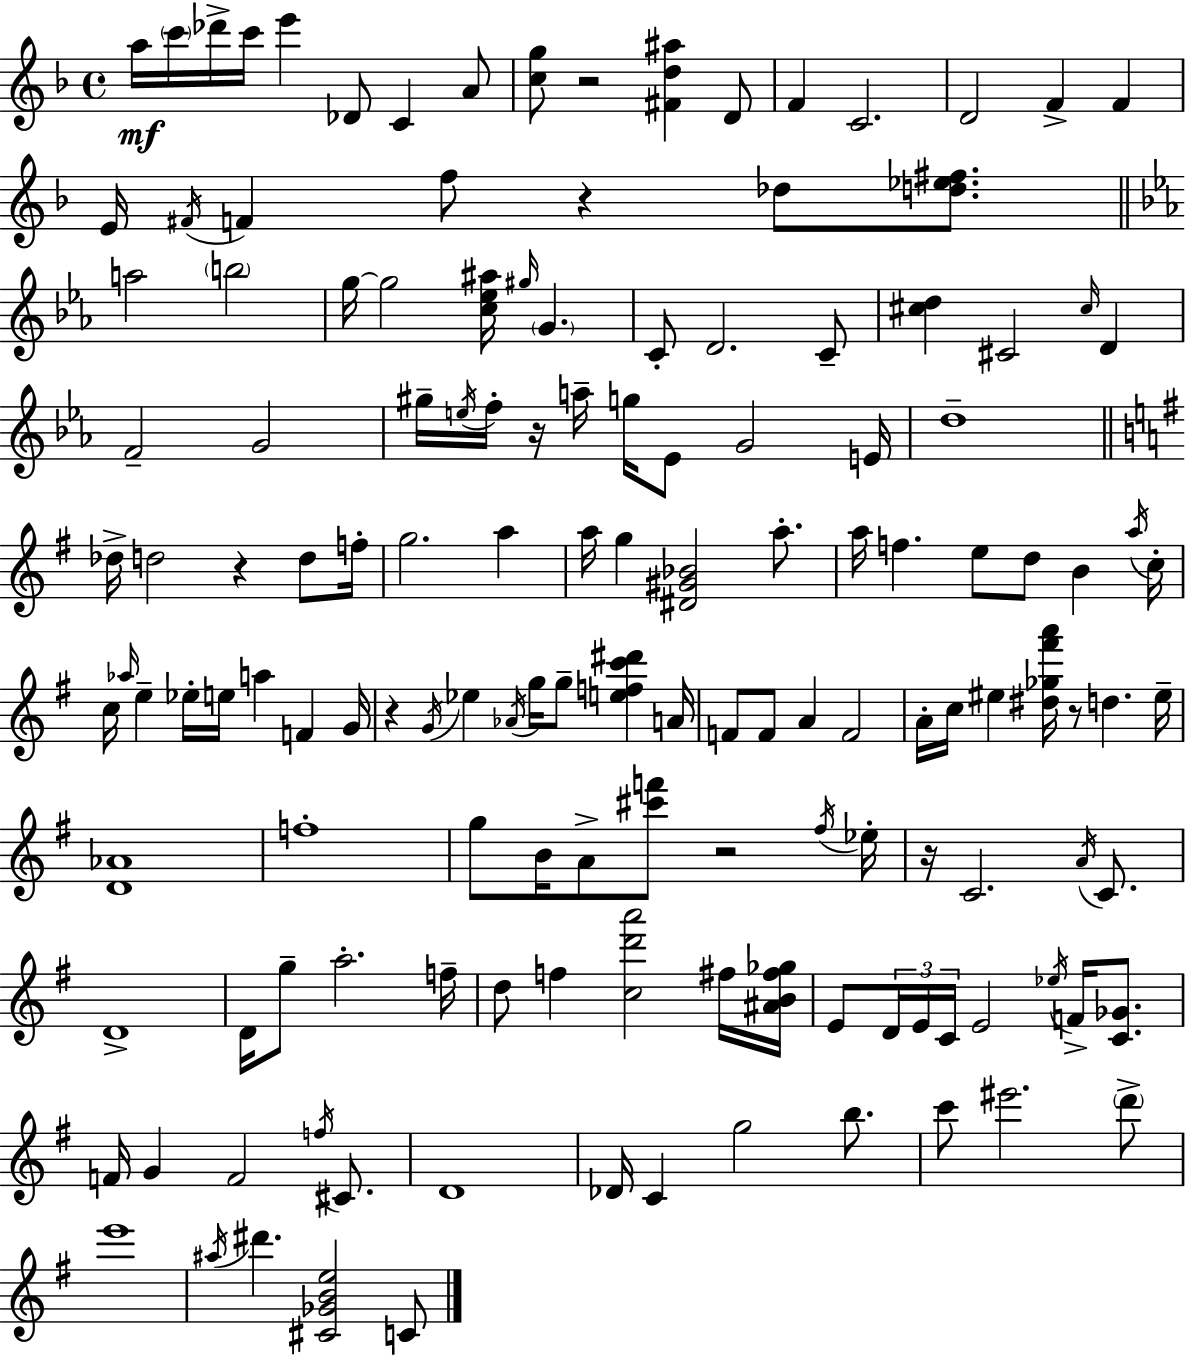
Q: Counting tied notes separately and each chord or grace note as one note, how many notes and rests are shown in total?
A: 144